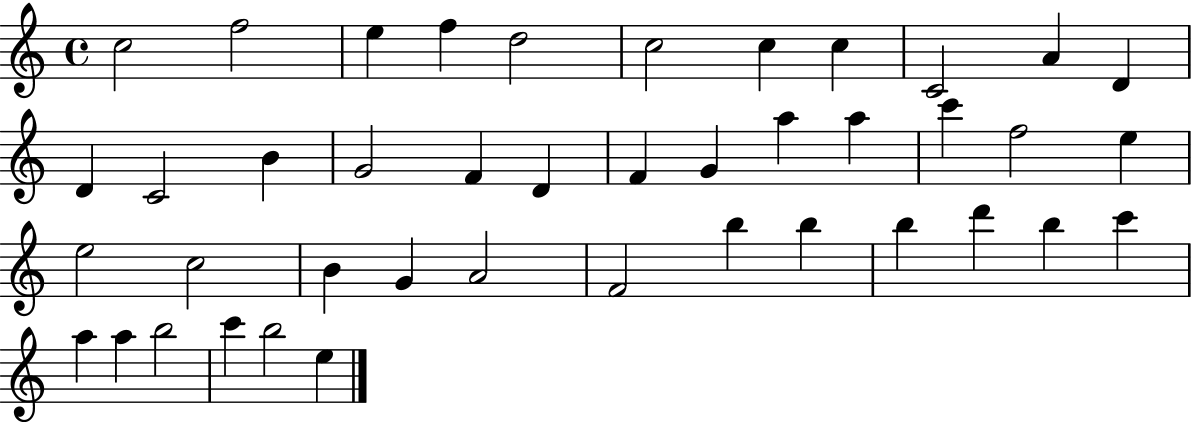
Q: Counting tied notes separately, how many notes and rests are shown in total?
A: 42